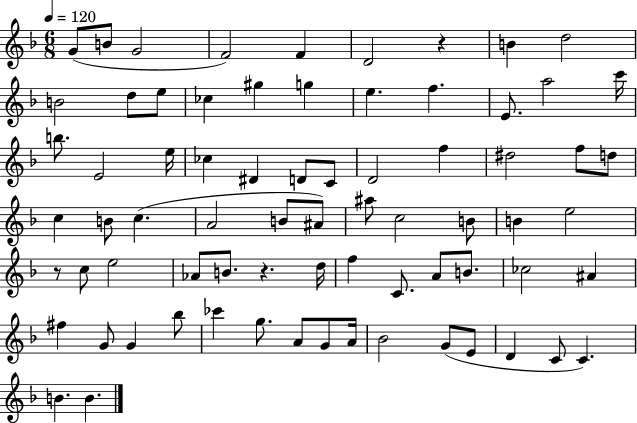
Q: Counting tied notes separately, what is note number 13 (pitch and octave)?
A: G#5